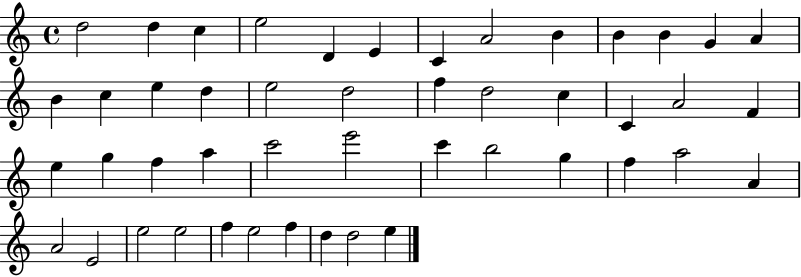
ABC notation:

X:1
T:
M:C
L:1/8
K:C
d4 d2 c2 | e4 D2 E2 | C2 A4 B2 | B2 B2 G2 A2 |
B2 c2 e2 d2 | e4 d4 | f2 d4 c2 | C2 A4 F2 |
e2 g2 f2 a2 | c'4 e'4 | c'2 b4 g2 | f2 a4 A2 |
A4 E4 | e4 e4 | f2 e4 f2 | d2 d4 e2 |]